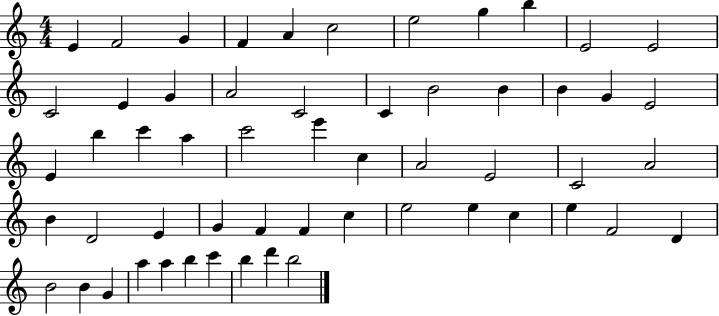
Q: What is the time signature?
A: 4/4